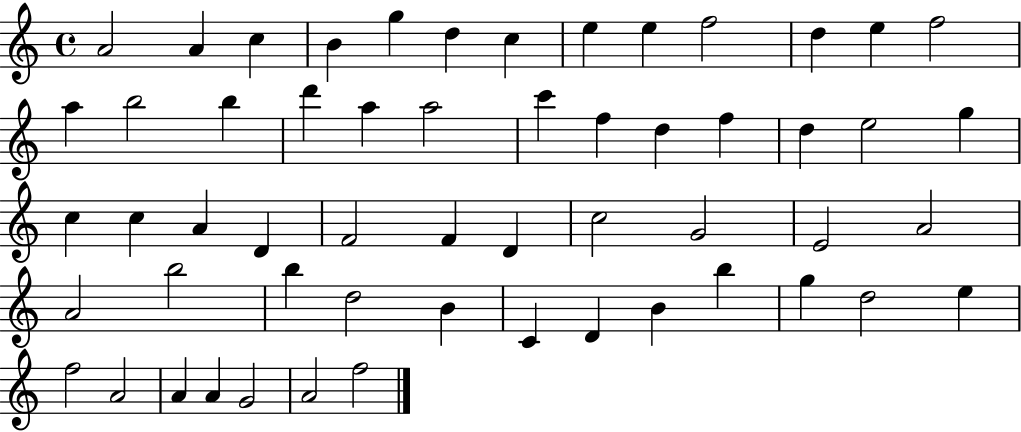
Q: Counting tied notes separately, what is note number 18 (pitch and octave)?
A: A5